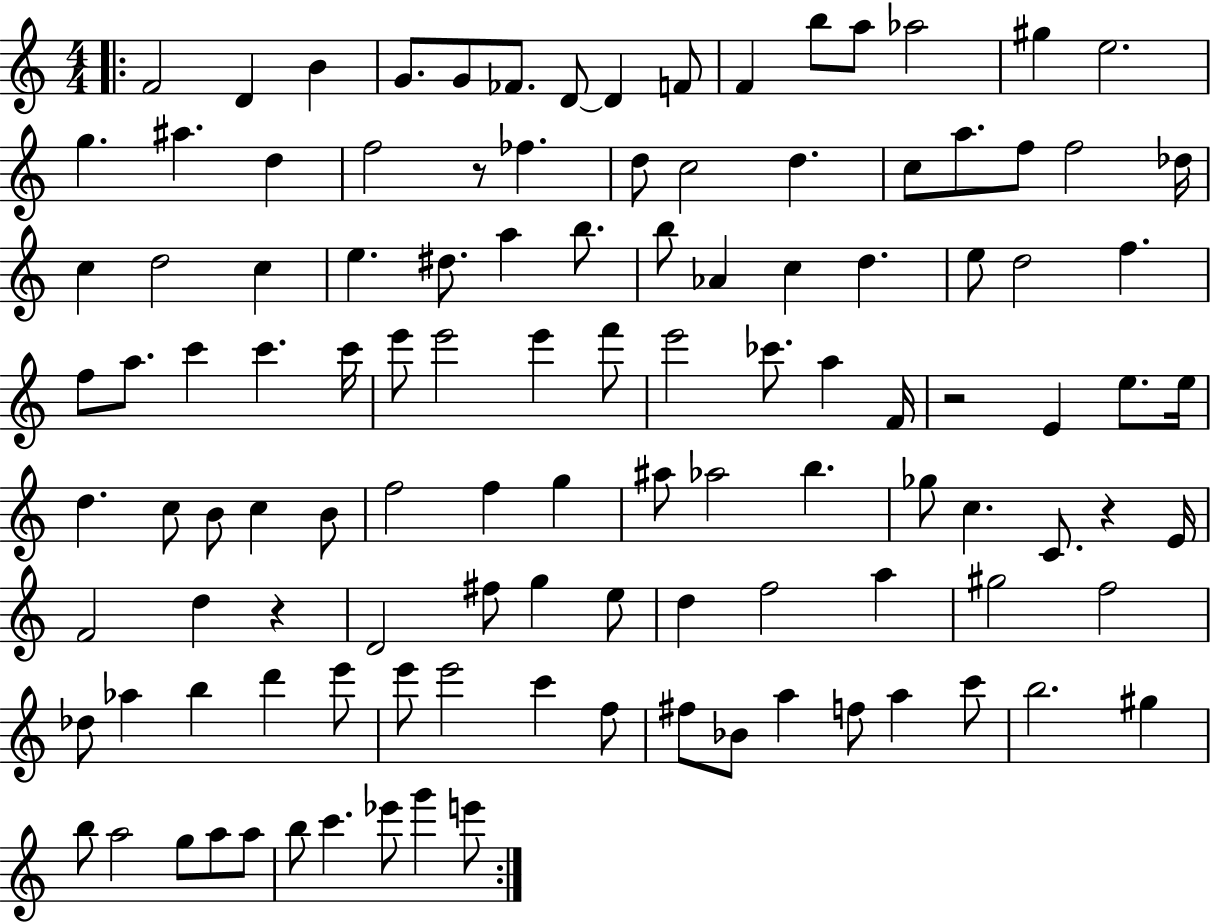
X:1
T:
M:4/4
L:1/8
K:C
|: F4 D2 B2 | G3/2 G _F3/2 D- D2 =F | F2 b a _a4 | ^g2 e6 |
g3 ^a3 d2 | f4 z _f3 | d c4 d3 | c a3/2 f f4 _d/2 |
c2 d4 c2 | e3 ^d3/2 a2 b3/2 | b _A2 c2 d3 | e d4 f3 |
f a3/2 c'2 c'3 c'/2 | e' e'4 e'2 f' | e'4 _c'3/2 a2 F/2 | z4 E2 e3/2 e/2 |
d3 c B c2 B | f4 f2 g2 | ^a _a4 b3 | _g c3 C3/2 z2 E/2 |
F4 d2 z2 | D4 ^f g2 e | d2 f4 a2 | ^g4 f4 |
_d _a2 b2 =d'2 e' | e' e'4 c'2 f | ^f _B a2 =f a2 c' | b6 ^g2 |
b a4 g a a | b c'3 _e' g'2 =e' :|